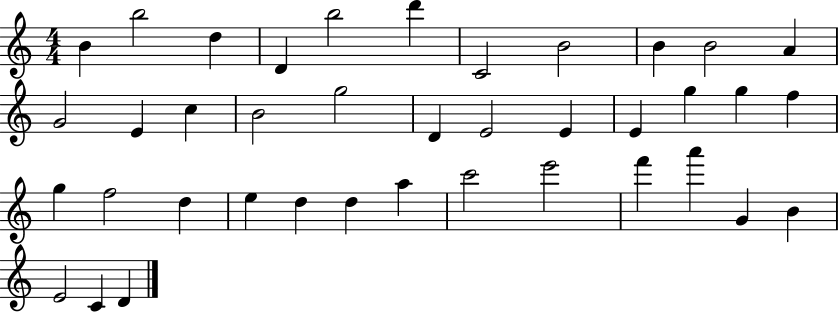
B4/q B5/h D5/q D4/q B5/h D6/q C4/h B4/h B4/q B4/h A4/q G4/h E4/q C5/q B4/h G5/h D4/q E4/h E4/q E4/q G5/q G5/q F5/q G5/q F5/h D5/q E5/q D5/q D5/q A5/q C6/h E6/h F6/q A6/q G4/q B4/q E4/h C4/q D4/q